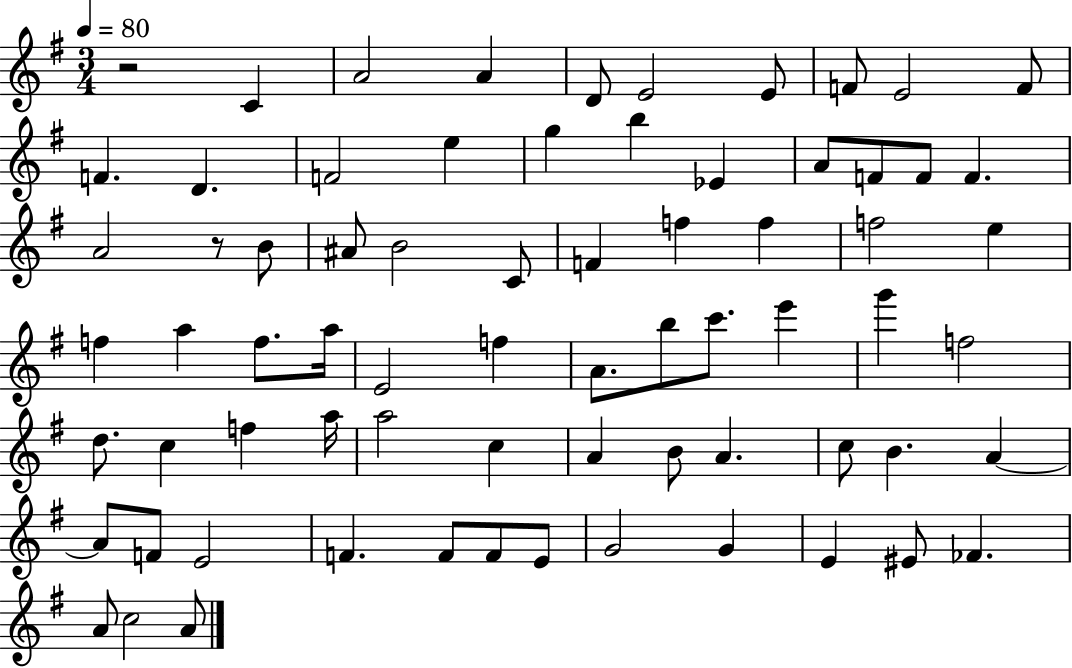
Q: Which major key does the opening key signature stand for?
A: G major